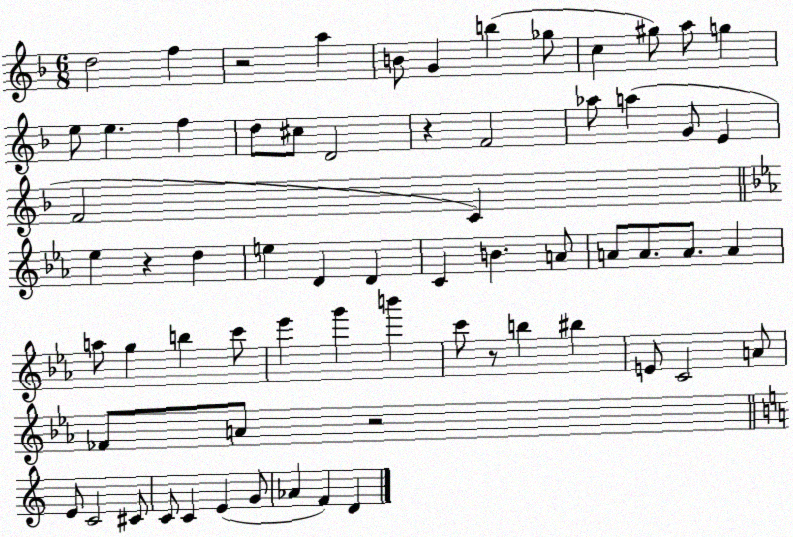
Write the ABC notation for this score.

X:1
T:
M:6/8
L:1/8
K:F
d4 f2 | z4 a2 | =B G2 (=b2 _g | c2 ^g) a =g2 |
e e3 f2 | d ^c D4 | z2 F4 | _a (=a2 G E2 |
F4 C2) ||
K:Cm
e2 z2 d2 | =e2 D2 D2 | C2 =B3 =A | =A =A3/2 =A3/2 =A2 |
=a g2 =b2 c' | e'2 g'2 =b'2 | c' z =b2 ^b2 | =E C4 =A |
_F =A z4 ||
K:C
E C4 ^C | C C2 (E2 G | _A2 F2) D2 |]